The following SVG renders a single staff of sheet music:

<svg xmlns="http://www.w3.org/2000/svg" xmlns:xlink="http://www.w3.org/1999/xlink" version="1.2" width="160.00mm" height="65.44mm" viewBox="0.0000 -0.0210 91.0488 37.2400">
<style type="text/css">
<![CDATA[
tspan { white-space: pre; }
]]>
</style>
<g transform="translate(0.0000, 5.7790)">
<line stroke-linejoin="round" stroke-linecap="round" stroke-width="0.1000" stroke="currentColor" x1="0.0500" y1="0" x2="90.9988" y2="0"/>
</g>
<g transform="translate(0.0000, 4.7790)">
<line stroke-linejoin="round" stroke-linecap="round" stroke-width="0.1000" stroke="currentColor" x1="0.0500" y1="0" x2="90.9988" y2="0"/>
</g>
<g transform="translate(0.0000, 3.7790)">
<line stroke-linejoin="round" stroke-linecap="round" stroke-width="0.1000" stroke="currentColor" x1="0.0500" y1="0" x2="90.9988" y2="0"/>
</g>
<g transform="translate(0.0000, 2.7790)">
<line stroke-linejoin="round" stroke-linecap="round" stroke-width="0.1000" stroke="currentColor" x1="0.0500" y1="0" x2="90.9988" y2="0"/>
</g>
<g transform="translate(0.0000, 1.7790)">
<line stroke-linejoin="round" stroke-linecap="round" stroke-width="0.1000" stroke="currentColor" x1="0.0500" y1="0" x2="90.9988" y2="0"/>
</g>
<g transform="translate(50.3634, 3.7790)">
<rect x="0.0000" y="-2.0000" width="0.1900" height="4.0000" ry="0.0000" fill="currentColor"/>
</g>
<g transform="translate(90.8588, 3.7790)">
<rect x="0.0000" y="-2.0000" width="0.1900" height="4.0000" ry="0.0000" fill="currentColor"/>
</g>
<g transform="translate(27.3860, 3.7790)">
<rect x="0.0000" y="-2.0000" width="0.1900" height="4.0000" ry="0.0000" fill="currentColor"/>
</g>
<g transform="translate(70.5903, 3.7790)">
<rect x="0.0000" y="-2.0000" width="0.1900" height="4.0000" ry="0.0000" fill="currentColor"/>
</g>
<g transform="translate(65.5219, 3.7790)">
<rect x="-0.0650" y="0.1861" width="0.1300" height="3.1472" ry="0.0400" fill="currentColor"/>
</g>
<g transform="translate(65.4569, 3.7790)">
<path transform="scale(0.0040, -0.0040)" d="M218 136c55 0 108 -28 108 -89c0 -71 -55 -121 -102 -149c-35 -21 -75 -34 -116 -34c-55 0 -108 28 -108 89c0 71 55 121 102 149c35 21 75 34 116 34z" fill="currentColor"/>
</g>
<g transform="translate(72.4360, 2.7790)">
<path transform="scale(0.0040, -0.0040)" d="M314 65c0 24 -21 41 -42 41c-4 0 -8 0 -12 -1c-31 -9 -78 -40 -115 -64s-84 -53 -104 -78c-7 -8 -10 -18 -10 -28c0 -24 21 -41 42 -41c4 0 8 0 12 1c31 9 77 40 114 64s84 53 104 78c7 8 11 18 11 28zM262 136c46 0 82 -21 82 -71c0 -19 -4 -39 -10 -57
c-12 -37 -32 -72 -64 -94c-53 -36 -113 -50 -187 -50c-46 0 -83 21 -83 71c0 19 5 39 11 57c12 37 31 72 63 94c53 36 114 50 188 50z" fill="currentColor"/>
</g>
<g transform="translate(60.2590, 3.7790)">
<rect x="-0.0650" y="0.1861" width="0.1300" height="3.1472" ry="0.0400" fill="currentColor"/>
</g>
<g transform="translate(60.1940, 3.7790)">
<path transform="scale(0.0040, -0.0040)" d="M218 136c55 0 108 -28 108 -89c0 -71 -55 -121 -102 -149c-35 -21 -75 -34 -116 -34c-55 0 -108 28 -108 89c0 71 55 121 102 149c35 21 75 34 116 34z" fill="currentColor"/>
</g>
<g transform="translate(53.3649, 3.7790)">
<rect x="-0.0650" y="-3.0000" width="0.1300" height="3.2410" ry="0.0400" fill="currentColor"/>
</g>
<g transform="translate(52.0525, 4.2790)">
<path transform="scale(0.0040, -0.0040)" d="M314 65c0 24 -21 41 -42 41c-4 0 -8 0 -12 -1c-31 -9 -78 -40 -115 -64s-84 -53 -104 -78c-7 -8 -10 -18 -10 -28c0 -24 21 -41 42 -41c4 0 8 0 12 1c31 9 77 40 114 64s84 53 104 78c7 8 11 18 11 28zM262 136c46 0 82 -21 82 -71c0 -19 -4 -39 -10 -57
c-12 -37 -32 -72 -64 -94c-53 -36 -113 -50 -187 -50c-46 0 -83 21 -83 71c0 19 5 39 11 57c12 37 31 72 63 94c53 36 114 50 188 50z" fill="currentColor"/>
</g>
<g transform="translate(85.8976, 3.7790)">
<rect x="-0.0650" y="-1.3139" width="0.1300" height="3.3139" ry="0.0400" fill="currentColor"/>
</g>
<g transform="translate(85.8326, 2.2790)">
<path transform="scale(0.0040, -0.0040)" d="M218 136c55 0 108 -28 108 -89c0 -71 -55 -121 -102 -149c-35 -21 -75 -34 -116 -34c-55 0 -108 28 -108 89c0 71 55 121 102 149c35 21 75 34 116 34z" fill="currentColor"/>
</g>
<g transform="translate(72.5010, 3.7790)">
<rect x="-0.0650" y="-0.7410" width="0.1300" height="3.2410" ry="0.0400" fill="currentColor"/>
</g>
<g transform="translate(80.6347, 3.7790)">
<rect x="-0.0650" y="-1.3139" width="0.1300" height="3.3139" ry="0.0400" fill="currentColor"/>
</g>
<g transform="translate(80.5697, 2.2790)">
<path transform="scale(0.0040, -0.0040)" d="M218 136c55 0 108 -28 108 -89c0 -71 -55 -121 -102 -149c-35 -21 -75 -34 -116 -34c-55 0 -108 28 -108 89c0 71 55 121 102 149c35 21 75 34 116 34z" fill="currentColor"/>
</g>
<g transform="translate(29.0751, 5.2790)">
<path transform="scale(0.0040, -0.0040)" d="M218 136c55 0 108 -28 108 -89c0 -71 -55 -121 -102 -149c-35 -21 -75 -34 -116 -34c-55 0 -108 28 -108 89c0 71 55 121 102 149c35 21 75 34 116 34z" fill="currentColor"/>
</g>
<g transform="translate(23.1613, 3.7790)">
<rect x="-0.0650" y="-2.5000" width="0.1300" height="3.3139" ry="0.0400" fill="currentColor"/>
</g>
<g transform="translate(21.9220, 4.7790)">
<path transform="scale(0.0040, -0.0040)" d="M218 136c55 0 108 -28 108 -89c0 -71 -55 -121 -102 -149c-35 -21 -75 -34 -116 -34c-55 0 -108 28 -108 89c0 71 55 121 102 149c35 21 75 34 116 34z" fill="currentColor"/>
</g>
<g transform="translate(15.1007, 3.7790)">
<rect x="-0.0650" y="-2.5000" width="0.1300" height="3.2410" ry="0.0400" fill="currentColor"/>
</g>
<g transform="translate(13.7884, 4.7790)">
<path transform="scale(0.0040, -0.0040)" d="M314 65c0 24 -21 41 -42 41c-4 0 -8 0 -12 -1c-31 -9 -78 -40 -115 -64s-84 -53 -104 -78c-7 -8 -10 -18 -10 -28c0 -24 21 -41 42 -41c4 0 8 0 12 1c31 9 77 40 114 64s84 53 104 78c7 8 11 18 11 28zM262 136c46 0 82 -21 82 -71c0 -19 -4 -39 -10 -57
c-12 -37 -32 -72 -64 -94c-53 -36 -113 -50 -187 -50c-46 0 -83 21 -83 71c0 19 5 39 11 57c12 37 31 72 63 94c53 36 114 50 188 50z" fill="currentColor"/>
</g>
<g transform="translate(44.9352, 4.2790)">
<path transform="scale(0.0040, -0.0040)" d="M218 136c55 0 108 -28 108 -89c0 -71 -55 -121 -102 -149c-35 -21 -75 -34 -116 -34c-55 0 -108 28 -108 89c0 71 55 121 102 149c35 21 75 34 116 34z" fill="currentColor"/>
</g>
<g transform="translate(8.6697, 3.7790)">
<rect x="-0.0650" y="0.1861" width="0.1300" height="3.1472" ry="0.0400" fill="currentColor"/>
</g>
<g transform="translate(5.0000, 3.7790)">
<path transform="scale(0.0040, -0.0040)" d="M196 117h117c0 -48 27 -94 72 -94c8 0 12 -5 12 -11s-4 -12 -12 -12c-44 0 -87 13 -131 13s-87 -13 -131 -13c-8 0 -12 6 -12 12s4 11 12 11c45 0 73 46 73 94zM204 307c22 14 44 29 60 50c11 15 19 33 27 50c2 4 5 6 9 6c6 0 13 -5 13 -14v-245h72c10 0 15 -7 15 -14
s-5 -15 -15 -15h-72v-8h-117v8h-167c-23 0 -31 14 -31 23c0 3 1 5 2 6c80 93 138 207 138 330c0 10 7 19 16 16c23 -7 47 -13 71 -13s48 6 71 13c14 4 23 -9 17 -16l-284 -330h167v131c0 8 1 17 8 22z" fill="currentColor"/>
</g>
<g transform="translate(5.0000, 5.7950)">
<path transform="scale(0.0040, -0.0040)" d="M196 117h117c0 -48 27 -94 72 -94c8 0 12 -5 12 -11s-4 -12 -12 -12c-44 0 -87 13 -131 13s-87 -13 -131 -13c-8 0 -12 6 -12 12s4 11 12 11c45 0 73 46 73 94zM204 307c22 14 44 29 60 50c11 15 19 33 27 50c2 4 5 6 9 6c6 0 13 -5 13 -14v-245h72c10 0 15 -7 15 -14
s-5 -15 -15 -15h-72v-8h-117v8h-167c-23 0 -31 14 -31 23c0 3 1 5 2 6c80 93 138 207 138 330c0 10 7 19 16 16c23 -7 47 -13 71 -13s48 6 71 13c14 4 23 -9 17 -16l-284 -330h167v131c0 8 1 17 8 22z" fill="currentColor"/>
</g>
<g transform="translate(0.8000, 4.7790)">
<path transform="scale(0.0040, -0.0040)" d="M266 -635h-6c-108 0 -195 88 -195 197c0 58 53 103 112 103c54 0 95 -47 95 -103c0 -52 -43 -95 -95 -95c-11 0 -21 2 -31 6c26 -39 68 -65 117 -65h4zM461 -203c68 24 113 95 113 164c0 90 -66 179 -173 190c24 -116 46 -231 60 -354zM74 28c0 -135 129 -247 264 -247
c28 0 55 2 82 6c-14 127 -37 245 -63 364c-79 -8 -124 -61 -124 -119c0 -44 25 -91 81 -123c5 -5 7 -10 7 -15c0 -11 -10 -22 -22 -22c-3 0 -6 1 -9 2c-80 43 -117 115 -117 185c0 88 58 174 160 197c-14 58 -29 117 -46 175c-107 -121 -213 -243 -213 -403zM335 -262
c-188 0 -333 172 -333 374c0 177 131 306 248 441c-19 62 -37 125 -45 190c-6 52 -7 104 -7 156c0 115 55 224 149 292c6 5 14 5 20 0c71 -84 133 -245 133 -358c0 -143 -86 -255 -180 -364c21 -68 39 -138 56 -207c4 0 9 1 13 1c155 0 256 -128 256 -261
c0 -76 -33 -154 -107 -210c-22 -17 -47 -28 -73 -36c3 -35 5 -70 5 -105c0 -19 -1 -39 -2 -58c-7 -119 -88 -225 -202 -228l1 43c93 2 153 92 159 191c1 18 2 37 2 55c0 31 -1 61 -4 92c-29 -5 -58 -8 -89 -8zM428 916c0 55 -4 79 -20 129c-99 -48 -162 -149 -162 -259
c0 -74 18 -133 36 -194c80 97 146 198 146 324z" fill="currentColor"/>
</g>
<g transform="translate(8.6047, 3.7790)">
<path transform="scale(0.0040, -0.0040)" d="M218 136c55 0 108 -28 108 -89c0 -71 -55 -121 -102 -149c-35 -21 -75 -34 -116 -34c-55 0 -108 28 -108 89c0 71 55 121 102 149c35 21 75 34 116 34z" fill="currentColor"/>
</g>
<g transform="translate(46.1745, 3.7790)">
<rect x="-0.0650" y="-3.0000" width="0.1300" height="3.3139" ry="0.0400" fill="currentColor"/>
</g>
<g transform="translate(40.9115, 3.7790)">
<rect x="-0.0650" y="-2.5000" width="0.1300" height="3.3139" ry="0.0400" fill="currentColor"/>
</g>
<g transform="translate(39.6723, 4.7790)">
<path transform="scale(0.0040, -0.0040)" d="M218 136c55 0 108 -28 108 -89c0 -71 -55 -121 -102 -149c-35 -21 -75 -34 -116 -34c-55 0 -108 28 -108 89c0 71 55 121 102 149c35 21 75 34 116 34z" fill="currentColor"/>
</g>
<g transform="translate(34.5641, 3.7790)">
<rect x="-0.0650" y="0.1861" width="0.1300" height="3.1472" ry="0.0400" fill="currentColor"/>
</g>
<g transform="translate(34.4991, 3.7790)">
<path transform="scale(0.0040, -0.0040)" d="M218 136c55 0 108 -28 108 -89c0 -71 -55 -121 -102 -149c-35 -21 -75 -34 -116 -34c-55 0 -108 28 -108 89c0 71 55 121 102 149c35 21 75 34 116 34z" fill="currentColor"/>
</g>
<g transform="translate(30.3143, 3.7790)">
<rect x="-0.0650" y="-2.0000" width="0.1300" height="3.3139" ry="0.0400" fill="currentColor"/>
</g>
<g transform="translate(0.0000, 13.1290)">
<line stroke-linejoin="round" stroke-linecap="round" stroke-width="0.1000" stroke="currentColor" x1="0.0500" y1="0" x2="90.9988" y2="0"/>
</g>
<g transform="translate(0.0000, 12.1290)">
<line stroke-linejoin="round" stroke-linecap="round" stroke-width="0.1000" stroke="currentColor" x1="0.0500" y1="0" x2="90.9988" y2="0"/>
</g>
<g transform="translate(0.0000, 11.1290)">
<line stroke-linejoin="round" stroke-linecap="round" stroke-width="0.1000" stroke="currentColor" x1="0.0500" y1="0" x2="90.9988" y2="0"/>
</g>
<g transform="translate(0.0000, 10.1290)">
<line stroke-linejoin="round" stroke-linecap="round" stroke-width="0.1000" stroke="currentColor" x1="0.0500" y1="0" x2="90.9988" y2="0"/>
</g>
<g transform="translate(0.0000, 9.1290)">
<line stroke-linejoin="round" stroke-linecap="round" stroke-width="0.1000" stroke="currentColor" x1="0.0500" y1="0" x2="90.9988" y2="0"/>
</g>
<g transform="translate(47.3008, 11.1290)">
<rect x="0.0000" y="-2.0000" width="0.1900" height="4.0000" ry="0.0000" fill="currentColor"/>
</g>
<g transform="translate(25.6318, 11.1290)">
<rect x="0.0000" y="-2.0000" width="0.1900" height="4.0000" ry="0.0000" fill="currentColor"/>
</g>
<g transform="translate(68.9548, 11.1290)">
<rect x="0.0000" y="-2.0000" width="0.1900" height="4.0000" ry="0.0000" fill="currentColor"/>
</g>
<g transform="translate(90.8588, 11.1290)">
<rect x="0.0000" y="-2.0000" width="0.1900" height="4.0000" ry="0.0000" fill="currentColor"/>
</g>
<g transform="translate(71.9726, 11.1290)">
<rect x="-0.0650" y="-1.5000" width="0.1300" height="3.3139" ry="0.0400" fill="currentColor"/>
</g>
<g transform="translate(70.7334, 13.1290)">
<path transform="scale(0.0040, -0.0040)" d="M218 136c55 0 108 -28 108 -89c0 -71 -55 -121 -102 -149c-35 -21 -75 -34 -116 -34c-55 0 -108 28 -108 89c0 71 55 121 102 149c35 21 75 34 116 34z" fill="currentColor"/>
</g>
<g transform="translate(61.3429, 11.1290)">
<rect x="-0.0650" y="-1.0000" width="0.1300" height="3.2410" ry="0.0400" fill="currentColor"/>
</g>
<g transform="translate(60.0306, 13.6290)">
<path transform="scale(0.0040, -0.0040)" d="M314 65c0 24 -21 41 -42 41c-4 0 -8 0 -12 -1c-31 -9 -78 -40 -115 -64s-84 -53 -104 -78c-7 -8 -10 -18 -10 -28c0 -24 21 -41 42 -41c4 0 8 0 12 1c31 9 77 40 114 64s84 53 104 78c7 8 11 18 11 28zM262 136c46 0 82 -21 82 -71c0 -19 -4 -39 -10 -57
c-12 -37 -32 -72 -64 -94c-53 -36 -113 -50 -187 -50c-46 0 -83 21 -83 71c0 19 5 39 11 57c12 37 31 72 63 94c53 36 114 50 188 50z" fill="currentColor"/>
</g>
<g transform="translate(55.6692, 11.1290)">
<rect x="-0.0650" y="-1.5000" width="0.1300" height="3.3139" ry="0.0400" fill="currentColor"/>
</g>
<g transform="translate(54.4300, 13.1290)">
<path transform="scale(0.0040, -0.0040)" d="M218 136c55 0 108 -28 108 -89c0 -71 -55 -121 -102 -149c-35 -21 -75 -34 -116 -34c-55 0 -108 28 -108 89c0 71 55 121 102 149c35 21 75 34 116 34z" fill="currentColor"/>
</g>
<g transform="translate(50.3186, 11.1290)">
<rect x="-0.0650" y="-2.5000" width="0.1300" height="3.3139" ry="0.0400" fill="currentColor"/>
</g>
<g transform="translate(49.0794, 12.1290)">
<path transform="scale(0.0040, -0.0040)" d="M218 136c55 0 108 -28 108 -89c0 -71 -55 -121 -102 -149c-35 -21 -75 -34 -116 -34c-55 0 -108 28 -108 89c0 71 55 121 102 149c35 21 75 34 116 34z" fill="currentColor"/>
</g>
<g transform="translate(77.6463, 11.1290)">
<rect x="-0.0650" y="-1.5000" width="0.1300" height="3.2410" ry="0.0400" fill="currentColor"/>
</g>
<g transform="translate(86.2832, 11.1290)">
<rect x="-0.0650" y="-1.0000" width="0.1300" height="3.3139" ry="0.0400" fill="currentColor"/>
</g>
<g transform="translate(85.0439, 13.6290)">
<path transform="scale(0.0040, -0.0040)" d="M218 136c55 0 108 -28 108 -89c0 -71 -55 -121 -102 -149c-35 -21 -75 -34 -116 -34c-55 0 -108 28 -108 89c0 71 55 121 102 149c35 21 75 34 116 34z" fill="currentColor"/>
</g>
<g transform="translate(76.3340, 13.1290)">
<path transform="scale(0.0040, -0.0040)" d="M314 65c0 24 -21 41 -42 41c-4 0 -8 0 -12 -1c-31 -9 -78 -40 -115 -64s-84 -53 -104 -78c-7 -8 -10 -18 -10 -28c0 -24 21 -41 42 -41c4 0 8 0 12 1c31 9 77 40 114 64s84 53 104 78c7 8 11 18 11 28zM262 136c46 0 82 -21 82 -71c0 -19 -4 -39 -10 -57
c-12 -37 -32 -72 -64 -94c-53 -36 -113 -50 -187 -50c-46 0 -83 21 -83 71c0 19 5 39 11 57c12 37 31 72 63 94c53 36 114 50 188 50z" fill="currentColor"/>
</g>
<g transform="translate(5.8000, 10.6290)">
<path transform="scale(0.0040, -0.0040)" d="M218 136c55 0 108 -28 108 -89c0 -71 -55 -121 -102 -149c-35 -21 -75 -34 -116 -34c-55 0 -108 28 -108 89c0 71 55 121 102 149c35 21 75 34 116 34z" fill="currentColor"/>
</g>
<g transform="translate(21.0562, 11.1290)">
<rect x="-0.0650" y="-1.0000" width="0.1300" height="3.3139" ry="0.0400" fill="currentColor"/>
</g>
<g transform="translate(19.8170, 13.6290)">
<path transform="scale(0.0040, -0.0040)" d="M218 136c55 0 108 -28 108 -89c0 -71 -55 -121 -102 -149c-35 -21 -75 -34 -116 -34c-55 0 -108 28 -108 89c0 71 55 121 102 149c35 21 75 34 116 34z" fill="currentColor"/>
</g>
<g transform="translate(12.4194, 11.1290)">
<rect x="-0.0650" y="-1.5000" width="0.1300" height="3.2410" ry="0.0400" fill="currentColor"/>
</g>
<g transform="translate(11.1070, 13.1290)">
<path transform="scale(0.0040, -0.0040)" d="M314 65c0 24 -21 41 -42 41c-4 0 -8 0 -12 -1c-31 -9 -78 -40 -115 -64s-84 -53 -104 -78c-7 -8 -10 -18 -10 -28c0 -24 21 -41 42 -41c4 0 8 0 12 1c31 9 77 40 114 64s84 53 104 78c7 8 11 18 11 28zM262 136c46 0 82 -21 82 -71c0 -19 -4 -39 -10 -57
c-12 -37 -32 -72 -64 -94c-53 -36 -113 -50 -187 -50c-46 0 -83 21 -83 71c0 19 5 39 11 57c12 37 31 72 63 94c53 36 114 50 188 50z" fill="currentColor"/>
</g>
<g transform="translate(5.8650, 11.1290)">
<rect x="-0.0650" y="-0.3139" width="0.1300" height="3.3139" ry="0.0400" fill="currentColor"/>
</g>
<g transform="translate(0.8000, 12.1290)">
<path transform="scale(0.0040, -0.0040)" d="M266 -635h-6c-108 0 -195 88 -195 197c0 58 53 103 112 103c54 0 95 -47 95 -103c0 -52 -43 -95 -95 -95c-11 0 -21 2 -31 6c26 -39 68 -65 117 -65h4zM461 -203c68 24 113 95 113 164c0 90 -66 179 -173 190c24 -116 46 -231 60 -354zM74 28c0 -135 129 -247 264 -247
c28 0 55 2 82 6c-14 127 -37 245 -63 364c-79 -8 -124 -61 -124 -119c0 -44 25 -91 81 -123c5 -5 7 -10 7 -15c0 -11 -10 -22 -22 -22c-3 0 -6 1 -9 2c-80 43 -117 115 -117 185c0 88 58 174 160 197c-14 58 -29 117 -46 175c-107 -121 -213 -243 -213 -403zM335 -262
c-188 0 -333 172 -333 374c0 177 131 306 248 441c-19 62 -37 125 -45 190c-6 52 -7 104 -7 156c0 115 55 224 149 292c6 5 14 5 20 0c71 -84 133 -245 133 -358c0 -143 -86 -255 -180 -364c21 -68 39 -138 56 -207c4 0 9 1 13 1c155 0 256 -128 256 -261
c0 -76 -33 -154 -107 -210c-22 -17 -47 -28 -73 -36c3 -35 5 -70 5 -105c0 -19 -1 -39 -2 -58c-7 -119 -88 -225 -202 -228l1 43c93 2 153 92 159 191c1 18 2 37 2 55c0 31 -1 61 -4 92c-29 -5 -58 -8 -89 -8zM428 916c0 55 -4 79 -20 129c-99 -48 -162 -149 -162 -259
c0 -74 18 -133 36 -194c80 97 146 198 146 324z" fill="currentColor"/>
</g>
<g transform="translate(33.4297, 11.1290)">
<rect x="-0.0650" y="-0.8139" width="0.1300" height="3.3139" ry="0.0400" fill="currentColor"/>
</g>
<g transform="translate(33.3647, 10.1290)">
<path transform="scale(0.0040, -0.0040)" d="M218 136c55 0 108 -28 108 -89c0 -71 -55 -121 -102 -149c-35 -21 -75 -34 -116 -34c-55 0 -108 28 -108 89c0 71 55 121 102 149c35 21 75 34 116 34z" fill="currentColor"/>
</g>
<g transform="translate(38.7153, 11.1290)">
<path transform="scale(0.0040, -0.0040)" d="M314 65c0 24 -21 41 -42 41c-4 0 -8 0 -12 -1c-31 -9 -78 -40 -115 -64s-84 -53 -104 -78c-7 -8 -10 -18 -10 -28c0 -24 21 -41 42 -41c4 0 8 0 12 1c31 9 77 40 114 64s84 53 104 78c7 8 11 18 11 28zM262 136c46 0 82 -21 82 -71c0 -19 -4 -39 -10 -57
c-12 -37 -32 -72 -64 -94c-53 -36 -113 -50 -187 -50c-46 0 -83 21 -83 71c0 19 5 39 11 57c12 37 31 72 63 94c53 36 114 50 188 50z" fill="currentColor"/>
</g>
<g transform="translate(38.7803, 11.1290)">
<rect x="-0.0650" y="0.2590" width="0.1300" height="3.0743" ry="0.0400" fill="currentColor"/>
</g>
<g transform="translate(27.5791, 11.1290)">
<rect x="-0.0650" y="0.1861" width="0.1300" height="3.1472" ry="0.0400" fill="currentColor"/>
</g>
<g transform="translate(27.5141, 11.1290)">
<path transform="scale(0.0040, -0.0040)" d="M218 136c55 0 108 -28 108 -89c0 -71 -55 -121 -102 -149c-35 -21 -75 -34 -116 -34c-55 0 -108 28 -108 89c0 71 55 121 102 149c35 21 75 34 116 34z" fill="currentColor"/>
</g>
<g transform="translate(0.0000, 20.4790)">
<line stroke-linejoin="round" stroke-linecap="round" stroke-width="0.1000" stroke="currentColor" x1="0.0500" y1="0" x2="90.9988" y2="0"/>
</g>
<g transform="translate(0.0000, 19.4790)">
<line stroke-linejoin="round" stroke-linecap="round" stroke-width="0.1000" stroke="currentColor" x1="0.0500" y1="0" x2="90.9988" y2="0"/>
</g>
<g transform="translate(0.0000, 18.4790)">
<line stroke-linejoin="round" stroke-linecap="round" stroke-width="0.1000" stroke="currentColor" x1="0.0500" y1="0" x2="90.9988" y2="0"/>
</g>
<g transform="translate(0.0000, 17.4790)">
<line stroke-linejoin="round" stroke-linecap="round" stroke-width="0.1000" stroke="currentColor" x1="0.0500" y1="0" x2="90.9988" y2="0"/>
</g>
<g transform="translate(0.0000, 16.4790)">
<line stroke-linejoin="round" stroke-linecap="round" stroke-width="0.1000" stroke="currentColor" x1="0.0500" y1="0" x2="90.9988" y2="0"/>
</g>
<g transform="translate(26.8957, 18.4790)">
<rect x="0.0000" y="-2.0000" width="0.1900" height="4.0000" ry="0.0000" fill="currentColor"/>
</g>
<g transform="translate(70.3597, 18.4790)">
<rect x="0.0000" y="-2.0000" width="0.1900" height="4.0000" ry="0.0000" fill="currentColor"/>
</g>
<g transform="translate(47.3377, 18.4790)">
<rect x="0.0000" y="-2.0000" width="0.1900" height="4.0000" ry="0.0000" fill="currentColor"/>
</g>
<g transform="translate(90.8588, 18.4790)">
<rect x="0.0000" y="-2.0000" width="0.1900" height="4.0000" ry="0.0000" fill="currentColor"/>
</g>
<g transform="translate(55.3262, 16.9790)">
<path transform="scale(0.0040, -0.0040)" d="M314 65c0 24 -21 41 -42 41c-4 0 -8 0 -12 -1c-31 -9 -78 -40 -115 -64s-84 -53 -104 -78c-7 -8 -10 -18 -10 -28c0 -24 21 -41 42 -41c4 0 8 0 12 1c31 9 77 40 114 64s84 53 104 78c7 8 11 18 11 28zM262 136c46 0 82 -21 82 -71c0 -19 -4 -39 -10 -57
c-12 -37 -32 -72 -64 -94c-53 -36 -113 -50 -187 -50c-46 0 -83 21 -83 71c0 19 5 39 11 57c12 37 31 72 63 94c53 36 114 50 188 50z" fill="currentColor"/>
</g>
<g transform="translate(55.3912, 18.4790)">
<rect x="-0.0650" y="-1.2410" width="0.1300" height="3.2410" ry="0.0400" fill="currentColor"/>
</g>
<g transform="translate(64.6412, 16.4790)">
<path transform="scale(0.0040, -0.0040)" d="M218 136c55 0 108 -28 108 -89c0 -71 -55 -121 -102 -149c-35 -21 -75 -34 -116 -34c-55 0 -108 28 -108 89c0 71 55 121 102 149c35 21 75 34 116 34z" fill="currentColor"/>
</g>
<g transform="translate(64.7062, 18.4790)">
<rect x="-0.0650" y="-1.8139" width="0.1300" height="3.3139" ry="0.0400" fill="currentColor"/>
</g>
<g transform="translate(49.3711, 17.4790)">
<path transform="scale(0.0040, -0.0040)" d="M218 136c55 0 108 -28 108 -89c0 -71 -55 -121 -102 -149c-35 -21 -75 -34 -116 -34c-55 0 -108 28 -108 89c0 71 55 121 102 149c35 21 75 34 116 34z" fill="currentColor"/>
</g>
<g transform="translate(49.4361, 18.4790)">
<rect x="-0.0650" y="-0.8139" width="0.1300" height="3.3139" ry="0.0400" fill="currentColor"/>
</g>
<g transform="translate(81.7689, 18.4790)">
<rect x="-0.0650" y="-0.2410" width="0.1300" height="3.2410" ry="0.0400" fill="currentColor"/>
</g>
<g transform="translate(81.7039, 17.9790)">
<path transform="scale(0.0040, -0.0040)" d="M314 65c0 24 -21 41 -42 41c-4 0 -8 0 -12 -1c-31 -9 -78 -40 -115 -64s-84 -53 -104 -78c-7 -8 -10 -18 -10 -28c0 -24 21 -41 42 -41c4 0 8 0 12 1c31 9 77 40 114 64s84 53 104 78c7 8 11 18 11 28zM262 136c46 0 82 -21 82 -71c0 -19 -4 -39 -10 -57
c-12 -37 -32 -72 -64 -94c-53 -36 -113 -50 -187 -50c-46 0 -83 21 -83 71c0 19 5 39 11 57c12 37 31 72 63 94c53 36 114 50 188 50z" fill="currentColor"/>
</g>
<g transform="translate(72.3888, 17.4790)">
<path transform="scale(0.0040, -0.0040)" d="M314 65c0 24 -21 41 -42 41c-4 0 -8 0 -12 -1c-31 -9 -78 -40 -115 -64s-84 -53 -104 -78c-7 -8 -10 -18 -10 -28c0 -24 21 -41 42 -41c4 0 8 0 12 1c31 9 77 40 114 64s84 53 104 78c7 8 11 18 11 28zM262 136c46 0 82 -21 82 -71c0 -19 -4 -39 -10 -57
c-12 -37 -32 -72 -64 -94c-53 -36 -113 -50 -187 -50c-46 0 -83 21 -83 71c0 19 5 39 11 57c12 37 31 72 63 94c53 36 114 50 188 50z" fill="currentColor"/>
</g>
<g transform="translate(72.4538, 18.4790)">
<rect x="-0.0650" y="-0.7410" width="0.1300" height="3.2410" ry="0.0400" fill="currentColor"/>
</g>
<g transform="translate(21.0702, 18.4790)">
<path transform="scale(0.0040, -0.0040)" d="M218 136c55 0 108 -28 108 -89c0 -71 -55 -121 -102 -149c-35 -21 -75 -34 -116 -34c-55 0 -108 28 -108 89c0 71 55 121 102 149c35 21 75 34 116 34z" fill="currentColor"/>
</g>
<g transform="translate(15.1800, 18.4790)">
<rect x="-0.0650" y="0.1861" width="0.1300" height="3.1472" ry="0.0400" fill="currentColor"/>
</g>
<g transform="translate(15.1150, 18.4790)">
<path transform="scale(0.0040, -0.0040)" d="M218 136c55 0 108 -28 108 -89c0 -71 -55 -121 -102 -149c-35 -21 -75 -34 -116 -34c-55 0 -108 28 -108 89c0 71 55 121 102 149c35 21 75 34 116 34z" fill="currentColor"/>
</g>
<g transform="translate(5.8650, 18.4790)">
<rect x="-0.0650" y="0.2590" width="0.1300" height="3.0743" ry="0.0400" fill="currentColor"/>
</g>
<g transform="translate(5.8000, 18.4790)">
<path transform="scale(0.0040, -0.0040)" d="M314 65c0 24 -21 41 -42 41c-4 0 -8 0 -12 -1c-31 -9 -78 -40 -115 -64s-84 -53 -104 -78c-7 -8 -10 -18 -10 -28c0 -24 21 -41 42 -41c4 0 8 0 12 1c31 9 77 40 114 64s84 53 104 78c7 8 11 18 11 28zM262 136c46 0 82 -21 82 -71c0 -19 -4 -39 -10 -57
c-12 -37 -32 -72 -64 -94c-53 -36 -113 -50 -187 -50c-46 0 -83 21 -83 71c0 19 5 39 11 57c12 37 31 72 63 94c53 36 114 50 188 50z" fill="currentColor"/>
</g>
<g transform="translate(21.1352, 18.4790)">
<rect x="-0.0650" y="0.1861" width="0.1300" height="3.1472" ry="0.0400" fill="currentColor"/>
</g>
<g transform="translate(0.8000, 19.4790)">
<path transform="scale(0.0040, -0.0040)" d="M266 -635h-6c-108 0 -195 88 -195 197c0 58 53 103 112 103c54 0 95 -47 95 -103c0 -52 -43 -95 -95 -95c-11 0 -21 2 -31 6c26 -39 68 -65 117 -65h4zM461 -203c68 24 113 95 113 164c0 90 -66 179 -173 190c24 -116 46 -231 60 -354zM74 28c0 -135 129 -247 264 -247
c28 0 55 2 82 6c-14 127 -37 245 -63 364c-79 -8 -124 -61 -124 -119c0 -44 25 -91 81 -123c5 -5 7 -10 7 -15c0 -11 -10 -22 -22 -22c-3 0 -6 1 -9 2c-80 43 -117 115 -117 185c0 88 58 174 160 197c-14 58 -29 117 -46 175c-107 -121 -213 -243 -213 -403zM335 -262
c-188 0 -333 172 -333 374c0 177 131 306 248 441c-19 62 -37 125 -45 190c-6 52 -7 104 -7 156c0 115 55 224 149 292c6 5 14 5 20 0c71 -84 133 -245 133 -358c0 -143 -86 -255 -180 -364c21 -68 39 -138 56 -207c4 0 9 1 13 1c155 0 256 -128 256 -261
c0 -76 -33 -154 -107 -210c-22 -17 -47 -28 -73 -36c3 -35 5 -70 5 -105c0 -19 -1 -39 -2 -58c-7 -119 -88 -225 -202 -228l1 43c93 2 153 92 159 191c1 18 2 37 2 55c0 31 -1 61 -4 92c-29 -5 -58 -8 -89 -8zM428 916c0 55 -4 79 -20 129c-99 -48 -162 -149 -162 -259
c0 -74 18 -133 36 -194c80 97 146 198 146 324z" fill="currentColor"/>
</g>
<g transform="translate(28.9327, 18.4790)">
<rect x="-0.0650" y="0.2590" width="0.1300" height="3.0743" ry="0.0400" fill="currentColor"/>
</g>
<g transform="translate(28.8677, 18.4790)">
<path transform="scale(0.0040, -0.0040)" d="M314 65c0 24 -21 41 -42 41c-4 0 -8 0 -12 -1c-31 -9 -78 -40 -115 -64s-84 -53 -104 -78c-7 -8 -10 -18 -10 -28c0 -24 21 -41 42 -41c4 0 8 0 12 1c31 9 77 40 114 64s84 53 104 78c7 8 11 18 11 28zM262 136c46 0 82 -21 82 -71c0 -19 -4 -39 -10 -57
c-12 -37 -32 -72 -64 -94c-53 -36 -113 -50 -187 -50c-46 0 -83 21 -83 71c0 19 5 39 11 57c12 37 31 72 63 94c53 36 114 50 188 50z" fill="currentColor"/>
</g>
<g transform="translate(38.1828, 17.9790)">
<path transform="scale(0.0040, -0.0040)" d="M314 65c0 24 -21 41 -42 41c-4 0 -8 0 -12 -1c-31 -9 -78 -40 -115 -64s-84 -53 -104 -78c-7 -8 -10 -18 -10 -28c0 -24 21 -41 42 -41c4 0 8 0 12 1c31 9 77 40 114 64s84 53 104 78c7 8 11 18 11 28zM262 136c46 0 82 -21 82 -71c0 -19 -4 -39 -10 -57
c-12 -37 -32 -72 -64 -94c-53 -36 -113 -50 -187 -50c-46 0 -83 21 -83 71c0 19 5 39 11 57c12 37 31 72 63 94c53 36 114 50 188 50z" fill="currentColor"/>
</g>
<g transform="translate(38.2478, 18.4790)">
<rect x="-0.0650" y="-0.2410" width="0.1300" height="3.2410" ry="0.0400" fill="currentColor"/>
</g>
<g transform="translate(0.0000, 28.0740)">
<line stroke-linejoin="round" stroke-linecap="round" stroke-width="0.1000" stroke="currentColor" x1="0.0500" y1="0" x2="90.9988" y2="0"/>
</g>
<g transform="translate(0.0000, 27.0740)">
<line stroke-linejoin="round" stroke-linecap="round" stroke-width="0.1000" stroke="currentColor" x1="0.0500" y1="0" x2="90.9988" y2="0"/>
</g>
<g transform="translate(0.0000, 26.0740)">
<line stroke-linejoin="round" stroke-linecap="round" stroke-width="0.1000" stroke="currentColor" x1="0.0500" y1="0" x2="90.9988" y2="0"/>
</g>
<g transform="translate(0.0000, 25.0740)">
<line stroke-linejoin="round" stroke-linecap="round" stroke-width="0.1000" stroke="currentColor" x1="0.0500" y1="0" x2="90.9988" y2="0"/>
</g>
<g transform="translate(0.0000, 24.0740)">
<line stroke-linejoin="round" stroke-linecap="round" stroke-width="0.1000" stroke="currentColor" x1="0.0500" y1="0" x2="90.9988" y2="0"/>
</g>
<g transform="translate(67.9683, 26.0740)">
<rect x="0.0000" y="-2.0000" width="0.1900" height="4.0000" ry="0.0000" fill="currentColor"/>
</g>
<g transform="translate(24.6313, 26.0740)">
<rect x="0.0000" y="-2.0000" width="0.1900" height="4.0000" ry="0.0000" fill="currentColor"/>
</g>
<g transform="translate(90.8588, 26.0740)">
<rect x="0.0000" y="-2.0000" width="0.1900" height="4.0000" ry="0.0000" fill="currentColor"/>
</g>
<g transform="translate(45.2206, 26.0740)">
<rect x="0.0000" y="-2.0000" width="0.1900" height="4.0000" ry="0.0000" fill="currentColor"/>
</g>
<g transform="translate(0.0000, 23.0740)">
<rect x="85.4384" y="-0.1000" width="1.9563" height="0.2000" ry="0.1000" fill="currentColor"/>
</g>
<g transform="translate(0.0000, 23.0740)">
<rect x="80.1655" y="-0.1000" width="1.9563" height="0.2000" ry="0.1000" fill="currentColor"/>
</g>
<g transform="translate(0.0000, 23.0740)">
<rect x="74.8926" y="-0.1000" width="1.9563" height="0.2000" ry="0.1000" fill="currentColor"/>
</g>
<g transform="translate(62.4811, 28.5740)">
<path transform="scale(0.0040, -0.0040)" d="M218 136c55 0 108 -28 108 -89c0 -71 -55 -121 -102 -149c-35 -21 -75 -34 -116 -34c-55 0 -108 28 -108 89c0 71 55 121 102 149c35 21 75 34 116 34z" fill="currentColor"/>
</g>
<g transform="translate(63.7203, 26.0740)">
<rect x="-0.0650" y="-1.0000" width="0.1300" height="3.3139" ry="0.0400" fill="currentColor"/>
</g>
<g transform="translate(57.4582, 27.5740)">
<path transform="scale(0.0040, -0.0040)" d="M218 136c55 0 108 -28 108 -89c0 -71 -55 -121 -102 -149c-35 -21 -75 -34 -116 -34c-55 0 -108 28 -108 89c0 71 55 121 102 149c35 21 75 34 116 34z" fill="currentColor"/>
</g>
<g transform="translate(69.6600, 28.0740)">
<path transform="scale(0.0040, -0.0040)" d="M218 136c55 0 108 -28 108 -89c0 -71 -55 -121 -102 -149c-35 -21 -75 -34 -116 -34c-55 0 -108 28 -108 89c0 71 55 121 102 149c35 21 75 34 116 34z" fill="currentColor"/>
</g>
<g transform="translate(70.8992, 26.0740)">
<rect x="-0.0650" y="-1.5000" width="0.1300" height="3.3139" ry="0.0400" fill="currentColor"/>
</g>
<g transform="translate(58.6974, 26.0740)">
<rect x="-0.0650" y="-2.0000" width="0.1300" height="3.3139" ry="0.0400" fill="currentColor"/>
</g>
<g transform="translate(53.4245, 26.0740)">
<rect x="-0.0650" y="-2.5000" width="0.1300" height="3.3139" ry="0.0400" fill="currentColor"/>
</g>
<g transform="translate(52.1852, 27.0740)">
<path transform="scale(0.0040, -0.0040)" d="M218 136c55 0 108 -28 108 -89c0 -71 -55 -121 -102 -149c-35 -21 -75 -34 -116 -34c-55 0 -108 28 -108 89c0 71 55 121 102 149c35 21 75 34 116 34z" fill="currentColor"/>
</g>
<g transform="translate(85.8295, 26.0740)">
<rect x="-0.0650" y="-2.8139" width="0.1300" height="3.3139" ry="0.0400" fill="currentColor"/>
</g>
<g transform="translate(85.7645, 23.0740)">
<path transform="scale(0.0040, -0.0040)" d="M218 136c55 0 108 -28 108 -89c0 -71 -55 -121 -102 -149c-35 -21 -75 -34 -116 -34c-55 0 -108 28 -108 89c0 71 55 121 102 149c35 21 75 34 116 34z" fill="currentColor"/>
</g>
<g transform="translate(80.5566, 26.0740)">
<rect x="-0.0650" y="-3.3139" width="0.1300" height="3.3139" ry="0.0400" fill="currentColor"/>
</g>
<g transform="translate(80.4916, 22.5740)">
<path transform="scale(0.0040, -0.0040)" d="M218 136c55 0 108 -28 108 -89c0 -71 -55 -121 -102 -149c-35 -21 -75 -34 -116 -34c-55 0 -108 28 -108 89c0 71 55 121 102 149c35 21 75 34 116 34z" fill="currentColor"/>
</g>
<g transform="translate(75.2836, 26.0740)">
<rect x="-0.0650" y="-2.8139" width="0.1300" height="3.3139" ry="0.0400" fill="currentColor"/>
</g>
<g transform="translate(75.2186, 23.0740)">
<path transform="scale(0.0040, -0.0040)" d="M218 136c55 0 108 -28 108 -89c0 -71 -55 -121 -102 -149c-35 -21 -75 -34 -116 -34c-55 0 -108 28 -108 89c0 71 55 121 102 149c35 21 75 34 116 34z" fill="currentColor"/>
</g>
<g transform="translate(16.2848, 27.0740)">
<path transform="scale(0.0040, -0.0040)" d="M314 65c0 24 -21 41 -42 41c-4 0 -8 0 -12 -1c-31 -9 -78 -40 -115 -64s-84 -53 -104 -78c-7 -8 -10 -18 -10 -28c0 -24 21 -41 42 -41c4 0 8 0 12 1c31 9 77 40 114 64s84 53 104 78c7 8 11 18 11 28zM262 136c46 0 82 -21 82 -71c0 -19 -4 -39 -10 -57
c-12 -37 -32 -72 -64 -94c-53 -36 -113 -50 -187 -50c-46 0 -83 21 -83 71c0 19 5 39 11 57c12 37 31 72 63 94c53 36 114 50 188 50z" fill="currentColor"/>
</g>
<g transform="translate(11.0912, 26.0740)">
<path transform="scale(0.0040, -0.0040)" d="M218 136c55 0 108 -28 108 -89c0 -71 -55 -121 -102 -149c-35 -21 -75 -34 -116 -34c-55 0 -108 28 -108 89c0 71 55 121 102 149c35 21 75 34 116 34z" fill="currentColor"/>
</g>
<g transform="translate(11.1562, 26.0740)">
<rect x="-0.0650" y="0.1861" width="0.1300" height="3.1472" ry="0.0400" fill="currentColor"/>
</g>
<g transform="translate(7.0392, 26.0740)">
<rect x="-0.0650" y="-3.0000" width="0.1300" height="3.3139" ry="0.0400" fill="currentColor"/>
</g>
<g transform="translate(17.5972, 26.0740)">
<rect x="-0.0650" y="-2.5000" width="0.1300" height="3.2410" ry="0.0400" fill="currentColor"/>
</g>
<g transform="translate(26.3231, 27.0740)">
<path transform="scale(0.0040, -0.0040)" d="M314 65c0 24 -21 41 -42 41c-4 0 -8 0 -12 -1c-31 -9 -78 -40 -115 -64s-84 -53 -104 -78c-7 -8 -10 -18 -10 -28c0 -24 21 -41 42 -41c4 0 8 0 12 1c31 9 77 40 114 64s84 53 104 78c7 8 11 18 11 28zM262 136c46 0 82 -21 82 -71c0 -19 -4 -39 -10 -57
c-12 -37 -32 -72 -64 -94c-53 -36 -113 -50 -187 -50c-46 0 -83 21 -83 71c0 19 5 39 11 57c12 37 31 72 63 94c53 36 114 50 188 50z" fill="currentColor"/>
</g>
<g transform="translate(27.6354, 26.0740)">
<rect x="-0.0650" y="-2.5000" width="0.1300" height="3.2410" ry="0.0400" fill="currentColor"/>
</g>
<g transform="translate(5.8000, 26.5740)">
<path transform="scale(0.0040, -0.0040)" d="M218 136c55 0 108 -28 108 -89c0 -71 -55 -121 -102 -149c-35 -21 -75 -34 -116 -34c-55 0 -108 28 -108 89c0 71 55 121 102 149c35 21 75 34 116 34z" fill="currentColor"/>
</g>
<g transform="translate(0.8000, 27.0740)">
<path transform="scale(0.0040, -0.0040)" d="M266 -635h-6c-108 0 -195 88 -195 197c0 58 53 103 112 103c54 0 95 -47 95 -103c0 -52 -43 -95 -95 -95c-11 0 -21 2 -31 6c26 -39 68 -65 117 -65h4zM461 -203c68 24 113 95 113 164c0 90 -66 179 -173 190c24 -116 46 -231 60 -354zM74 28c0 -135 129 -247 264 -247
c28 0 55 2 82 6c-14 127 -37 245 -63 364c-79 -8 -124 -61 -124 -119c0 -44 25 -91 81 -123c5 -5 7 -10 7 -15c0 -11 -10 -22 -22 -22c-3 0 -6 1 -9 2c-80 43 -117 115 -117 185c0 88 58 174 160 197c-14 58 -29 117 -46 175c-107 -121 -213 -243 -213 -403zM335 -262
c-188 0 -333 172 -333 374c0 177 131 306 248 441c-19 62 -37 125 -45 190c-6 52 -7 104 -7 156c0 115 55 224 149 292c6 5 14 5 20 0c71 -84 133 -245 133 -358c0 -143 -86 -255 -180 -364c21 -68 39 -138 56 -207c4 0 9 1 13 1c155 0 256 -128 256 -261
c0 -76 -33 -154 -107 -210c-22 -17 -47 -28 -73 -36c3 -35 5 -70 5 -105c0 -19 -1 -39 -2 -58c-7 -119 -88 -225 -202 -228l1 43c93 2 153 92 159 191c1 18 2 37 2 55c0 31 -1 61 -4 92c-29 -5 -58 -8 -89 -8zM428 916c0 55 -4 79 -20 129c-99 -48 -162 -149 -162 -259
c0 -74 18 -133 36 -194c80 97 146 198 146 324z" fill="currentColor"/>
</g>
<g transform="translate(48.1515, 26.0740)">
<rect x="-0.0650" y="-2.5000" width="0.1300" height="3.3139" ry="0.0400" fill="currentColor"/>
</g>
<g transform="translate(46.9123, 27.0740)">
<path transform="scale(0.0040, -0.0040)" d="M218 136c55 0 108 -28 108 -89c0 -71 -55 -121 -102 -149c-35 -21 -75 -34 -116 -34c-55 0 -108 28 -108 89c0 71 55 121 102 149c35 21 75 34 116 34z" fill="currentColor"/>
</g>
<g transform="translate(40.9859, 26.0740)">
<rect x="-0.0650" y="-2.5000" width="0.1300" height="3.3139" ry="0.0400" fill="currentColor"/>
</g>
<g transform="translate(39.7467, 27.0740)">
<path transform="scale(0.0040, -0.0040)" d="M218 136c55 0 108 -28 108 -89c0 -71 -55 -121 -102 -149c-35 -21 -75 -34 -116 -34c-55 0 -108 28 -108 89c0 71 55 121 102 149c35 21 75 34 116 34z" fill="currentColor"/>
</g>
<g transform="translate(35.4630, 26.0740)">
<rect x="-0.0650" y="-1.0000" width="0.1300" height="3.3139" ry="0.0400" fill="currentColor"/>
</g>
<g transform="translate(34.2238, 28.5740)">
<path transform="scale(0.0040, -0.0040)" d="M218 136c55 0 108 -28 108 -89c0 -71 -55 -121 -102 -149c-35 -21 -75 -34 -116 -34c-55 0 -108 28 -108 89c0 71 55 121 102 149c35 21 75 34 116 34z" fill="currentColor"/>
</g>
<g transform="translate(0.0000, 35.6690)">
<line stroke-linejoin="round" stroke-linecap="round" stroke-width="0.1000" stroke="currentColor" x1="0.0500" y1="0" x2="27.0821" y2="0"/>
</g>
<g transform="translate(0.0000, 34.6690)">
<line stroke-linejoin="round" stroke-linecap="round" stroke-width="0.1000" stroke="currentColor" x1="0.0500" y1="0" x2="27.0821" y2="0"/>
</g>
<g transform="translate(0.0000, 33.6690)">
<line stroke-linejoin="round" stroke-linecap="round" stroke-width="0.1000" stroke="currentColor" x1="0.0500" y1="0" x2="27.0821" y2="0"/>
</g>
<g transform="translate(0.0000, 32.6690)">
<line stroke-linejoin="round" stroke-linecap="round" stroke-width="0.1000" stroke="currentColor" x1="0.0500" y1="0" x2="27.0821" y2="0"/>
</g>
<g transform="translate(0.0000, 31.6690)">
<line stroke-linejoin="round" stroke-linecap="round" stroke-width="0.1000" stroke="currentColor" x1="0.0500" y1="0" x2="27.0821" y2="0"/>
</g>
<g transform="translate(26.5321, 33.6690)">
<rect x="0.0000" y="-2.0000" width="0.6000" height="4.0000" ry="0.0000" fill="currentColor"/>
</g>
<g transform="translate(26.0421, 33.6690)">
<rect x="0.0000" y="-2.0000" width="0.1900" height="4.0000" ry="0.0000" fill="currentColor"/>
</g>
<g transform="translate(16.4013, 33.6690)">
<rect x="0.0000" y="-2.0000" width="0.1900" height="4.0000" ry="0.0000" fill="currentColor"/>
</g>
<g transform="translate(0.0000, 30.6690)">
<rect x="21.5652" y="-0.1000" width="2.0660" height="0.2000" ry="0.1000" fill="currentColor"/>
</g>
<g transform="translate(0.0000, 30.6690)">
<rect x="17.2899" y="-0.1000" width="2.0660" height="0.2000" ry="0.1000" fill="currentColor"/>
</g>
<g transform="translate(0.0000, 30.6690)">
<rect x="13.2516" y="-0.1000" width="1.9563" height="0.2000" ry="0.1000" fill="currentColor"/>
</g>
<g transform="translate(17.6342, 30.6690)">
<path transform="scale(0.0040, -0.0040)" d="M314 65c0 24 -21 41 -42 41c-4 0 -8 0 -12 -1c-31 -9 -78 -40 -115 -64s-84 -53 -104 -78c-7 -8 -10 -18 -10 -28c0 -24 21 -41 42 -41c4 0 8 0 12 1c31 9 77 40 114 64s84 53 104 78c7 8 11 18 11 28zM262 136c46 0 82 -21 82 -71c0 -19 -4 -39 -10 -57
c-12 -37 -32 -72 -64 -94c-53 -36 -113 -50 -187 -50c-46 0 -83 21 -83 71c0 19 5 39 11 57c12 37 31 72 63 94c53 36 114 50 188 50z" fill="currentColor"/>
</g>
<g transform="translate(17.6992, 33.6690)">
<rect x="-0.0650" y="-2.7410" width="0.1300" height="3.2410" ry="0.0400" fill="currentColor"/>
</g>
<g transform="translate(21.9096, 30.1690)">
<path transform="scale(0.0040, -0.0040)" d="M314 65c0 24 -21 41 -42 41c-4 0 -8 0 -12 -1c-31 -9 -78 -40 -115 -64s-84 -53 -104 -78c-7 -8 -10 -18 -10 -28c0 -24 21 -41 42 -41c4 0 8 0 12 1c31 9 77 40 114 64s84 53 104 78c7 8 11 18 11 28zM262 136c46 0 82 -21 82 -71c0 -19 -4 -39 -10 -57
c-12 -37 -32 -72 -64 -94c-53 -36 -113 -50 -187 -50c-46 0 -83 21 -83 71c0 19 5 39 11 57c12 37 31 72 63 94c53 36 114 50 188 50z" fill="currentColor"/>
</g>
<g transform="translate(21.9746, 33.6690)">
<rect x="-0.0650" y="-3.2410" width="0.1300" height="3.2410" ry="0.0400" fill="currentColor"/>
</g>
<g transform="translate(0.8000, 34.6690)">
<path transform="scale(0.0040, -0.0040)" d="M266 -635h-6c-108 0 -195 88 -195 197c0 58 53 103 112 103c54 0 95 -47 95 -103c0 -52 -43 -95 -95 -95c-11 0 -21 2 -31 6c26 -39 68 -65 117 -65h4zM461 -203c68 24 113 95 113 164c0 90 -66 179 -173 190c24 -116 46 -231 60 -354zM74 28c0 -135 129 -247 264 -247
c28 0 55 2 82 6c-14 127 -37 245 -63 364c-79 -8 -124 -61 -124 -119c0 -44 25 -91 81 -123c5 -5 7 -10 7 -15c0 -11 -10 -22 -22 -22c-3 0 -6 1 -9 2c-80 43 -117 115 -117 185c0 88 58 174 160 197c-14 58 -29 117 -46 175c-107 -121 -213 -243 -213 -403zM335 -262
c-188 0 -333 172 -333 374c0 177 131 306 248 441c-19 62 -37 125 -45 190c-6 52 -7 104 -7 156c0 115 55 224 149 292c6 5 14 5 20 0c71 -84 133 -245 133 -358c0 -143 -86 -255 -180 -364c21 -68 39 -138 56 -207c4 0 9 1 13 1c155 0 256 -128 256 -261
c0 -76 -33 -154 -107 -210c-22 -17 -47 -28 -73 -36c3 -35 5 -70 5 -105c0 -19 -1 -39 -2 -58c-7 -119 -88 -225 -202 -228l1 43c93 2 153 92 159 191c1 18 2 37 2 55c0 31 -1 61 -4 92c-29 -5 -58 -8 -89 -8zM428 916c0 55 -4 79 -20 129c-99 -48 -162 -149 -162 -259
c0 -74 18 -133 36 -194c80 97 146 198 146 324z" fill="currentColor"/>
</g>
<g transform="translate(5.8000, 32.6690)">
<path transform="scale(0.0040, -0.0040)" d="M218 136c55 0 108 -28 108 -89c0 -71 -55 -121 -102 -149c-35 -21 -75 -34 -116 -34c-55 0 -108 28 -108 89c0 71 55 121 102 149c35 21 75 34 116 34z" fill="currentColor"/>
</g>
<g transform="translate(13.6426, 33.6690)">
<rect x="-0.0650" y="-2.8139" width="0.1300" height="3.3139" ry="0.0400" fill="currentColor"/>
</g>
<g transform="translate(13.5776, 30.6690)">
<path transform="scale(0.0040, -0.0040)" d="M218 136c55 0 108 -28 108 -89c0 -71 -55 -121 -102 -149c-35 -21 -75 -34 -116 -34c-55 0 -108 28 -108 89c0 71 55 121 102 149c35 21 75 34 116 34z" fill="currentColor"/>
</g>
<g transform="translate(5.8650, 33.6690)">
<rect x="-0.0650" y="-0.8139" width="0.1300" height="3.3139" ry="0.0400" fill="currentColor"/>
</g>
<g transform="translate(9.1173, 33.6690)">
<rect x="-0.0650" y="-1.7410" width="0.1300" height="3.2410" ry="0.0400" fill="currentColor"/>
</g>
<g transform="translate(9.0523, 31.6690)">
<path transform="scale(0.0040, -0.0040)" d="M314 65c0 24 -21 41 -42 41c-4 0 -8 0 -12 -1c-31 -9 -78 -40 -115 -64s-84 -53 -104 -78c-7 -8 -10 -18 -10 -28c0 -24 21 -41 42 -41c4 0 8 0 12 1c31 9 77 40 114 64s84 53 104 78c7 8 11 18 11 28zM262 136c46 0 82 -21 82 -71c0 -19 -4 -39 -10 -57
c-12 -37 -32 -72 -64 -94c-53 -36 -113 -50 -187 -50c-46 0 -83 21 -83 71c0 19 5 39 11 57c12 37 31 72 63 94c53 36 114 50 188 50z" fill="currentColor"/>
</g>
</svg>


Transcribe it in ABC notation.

X:1
T:
M:4/4
L:1/8
K:C
B2 G4 G2 | F2 B2 G2 A2 | A4 B2 B2 | d4 e2 e2 |
c2 E4 D2 | B2 d2 B4 | G2 E2 D4 | E2 E4 D2 |
B4 B2 B2 | B4 c4 | d2 e4 f2 | d4 c4 |
A2 B2 G4 | G4 D2 G2 | G2 G2 F2 D2 | E2 a2 b2 a2 |
d2 f4 a2 | a4 b4 |]